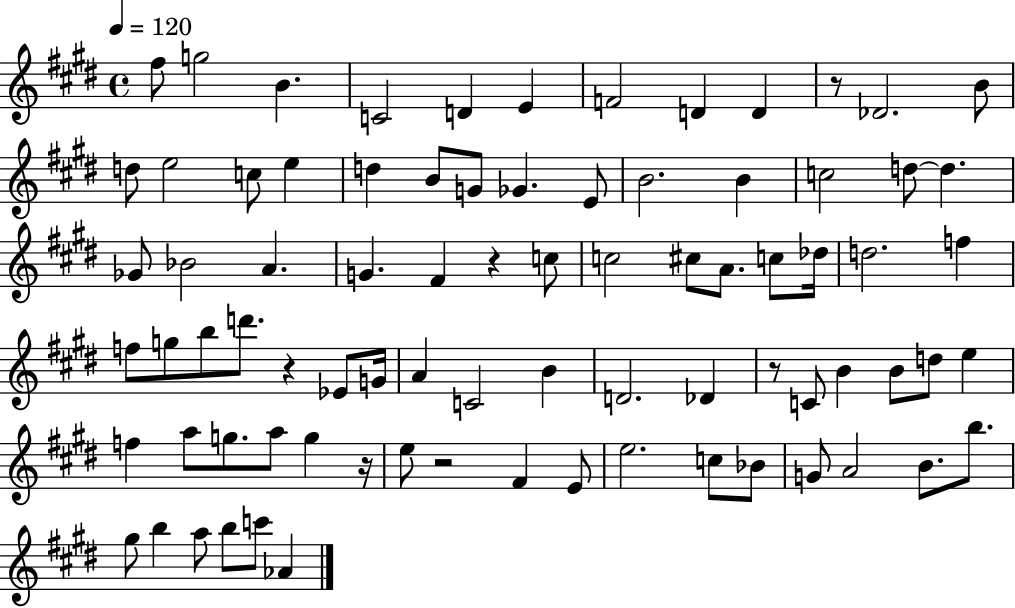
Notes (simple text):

F#5/e G5/h B4/q. C4/h D4/q E4/q F4/h D4/q D4/q R/e Db4/h. B4/e D5/e E5/h C5/e E5/q D5/q B4/e G4/e Gb4/q. E4/e B4/h. B4/q C5/h D5/e D5/q. Gb4/e Bb4/h A4/q. G4/q. F#4/q R/q C5/e C5/h C#5/e A4/e. C5/e Db5/s D5/h. F5/q F5/e G5/e B5/e D6/e. R/q Eb4/e G4/s A4/q C4/h B4/q D4/h. Db4/q R/e C4/e B4/q B4/e D5/e E5/q F5/q A5/e G5/e. A5/e G5/q R/s E5/e R/h F#4/q E4/e E5/h. C5/e Bb4/e G4/e A4/h B4/e. B5/e. G#5/e B5/q A5/e B5/e C6/e Ab4/q